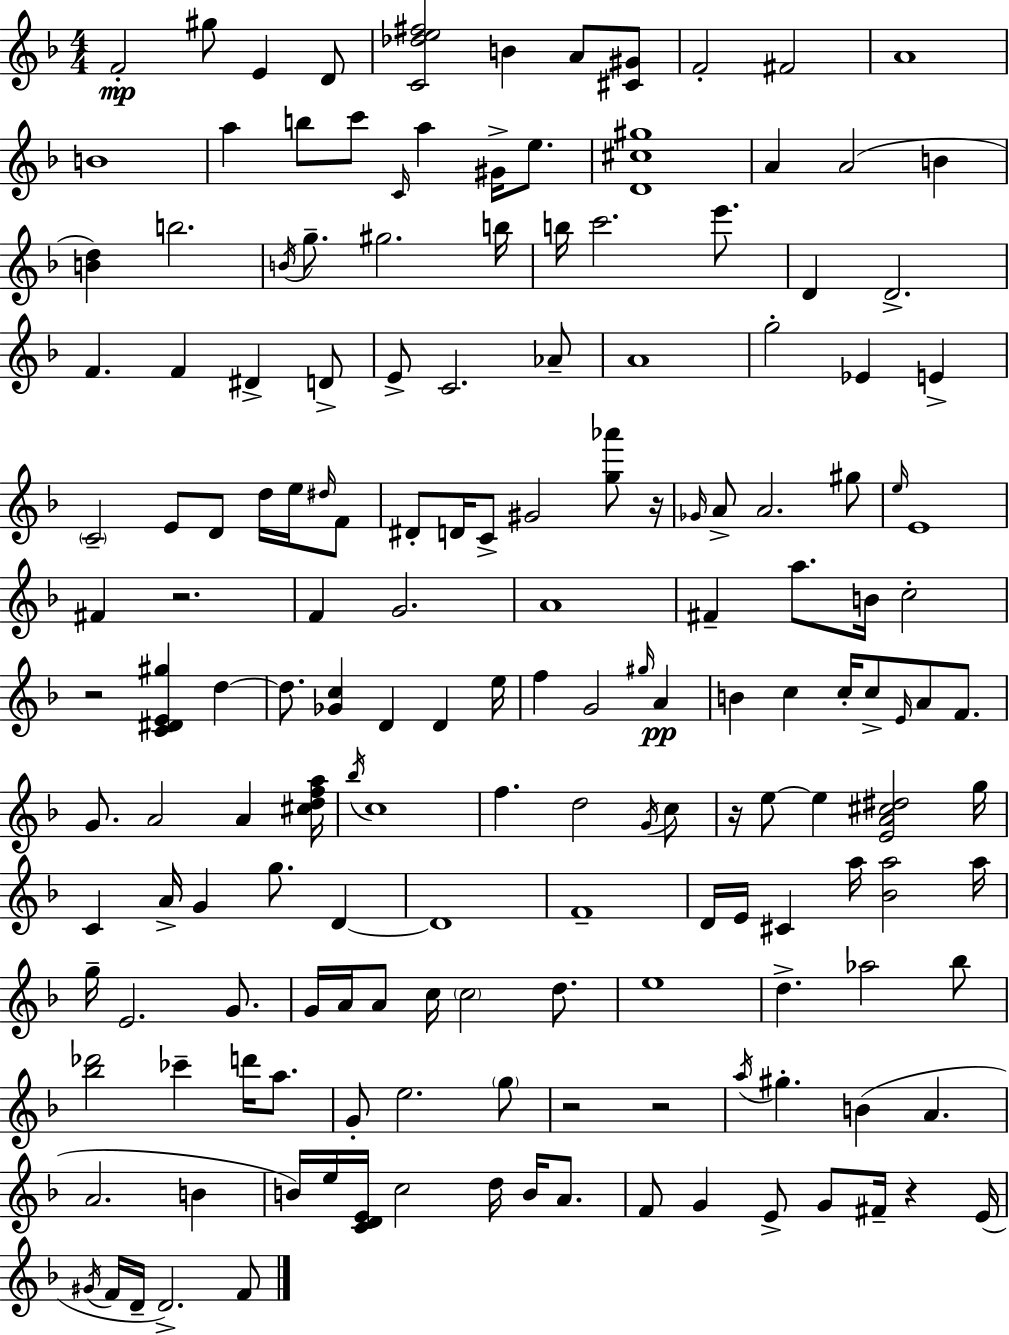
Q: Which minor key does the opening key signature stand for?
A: D minor